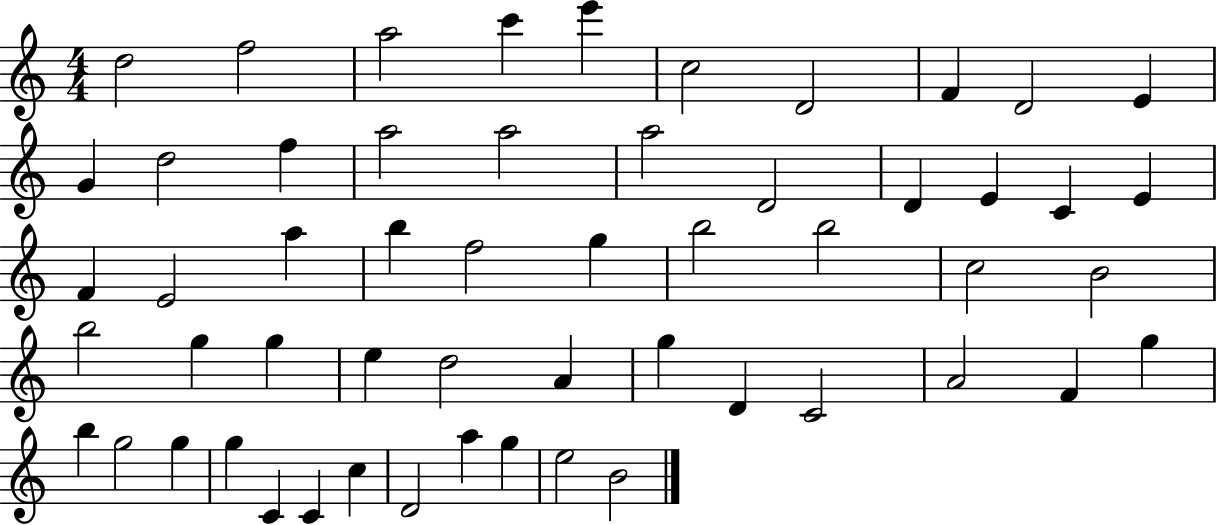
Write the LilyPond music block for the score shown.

{
  \clef treble
  \numericTimeSignature
  \time 4/4
  \key c \major
  d''2 f''2 | a''2 c'''4 e'''4 | c''2 d'2 | f'4 d'2 e'4 | \break g'4 d''2 f''4 | a''2 a''2 | a''2 d'2 | d'4 e'4 c'4 e'4 | \break f'4 e'2 a''4 | b''4 f''2 g''4 | b''2 b''2 | c''2 b'2 | \break b''2 g''4 g''4 | e''4 d''2 a'4 | g''4 d'4 c'2 | a'2 f'4 g''4 | \break b''4 g''2 g''4 | g''4 c'4 c'4 c''4 | d'2 a''4 g''4 | e''2 b'2 | \break \bar "|."
}